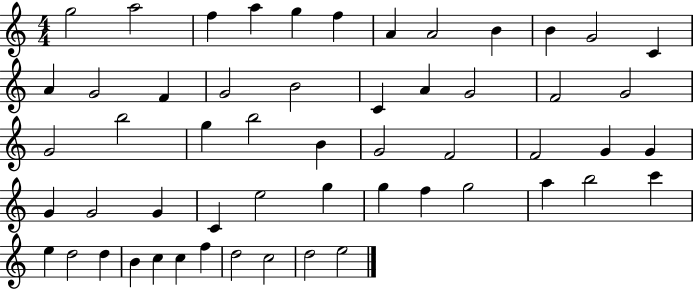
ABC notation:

X:1
T:
M:4/4
L:1/8
K:C
g4 a4 | f2 a2 g2 f2 | A2 A4 B2 | B2 G4 C2 |
A2 G4 F2 | G4 B4 | C2 A2 G4 | F4 G4 |
G4 b4 | g2 b4 B2 | G4 F4 | F4 G2 G2 |
G2 G4 G2 | C2 e4 g2 | g2 f2 g4 | a2 b4 c'2 |
e2 d4 d2 | B2 c2 c2 f2 | d4 c4 | d4 e4 |]